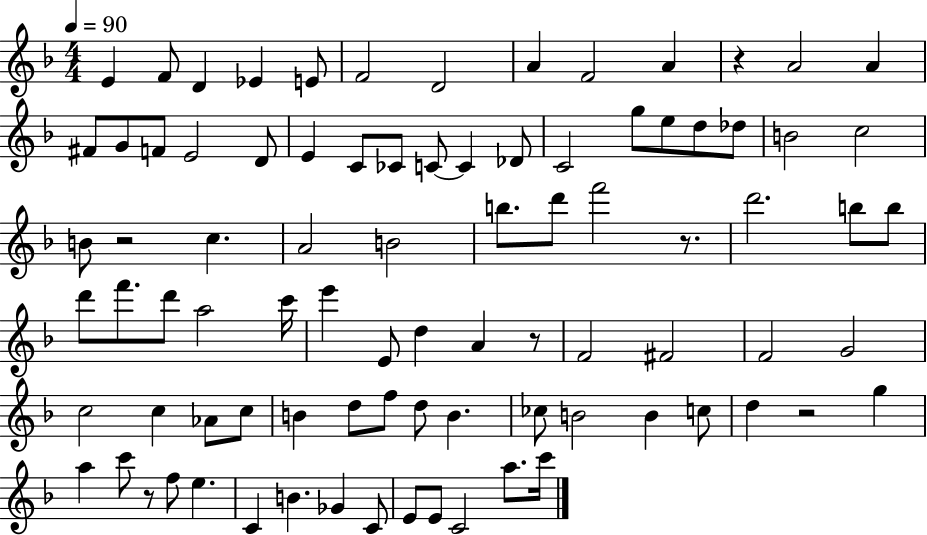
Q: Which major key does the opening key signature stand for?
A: F major